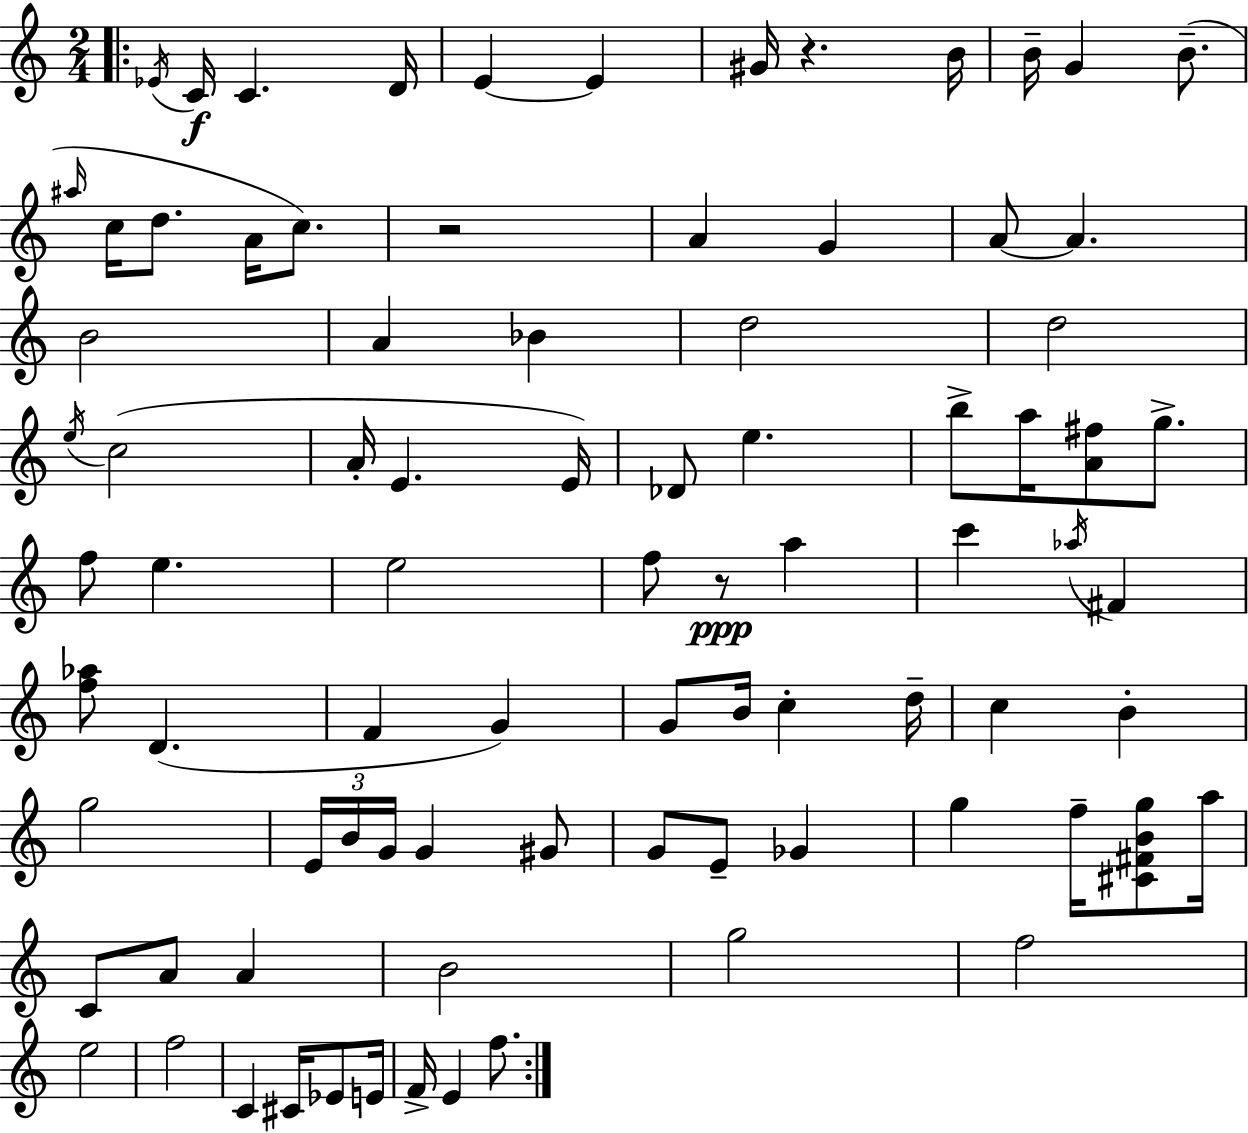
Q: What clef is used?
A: treble